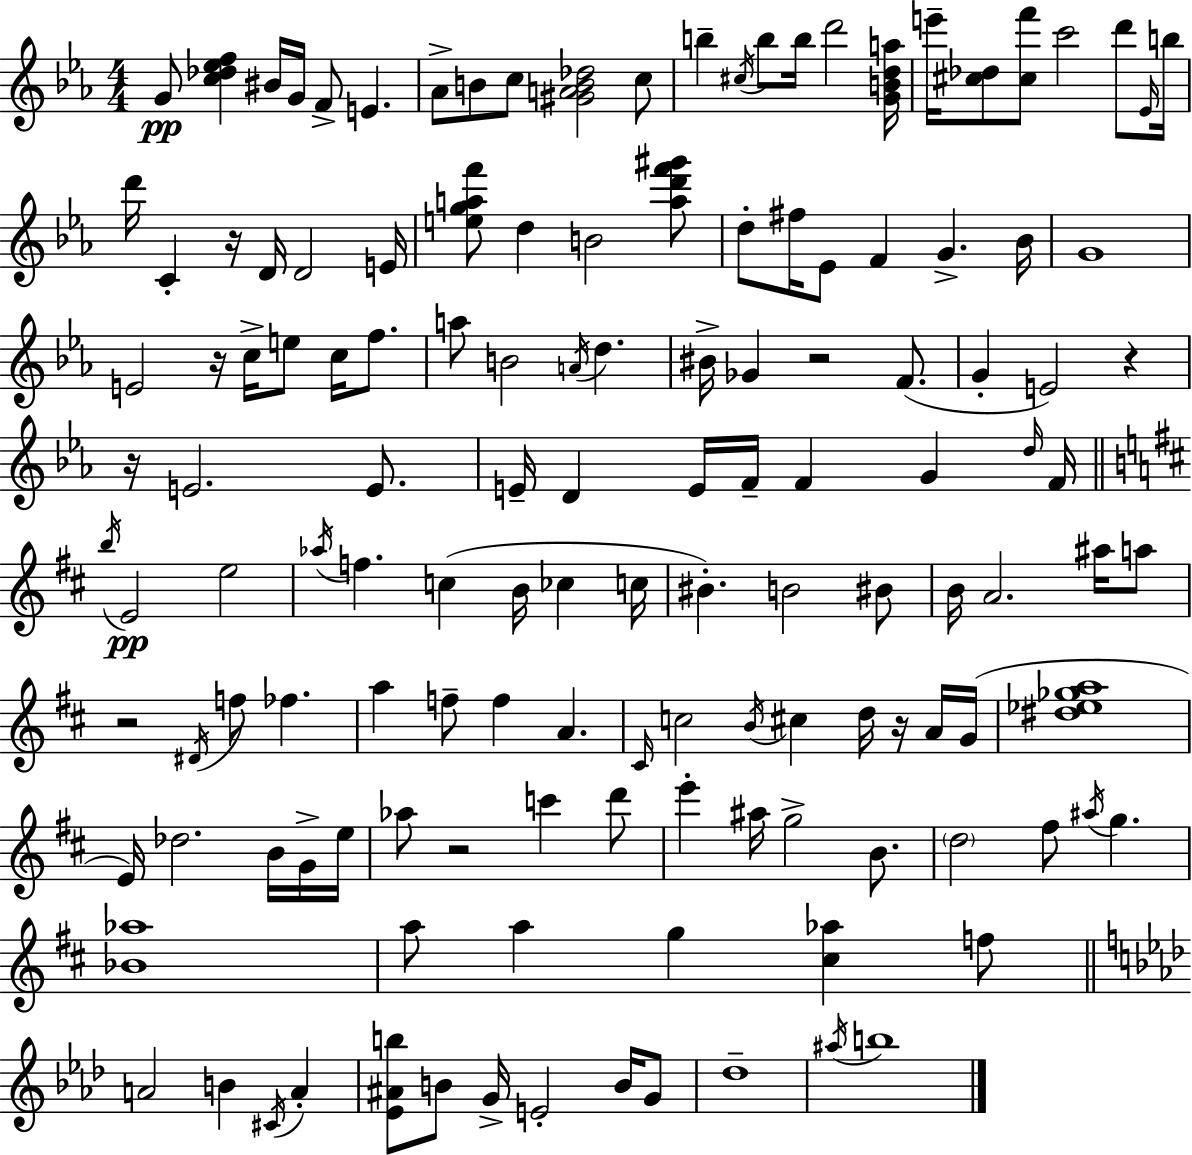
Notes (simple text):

G4/e [C5,Db5,Eb5,F5]/q B#4/s G4/s F4/e E4/q. Ab4/e B4/e C5/e [G#4,A4,B4,Db5]/h C5/e B5/q {C#5/s} B5/e B5/s D6/h [G4,B4,D5,A5]/s E6/s [C#5,Db5]/e [C#5,F6]/e C6/h D6/e {Eb4/s} B5/s D6/s C4/q R/s D4/s D4/h E4/s [E5,G5,A5,F6]/e D5/q B4/h [A5,D6,F6,G#6]/e D5/e F#5/s Eb4/e F4/q G4/q. Bb4/s G4/w E4/h R/s C5/s E5/e C5/s F5/e. A5/e B4/h {A4/s} D5/q. B#4/s Gb4/q R/h F4/e. G4/q E4/h R/q R/s E4/h. E4/e. E4/s D4/q E4/s F4/s F4/q G4/q {D5/s} F4/s {B5/s} E4/h E5/h {Ab5/s} F5/q. C5/q B4/s Cb5/q C5/s B#4/q. B4/h B#4/e B4/s A4/h. A#5/s A5/e R/h {D#4/s} F5/e Fb5/q. A5/q F5/e F5/q A4/q. {C#4/s} C5/h {B4/s} C#5/q D5/s R/s A4/s G4/s [D#5,Eb5,Gb5,A5]/w E4/s Db5/h. B4/s G4/s E5/s Ab5/e R/h C6/q D6/e E6/q A#5/s G5/h B4/e. D5/h F#5/e {A#5/s} G5/q. [Bb4,Ab5]/w A5/e A5/q G5/q [C#5,Ab5]/q F5/e A4/h B4/q {C#4/s} A4/q [Eb4,A#4,B5]/e B4/e G4/s E4/h B4/s G4/e Db5/w {A#5/s} B5/w